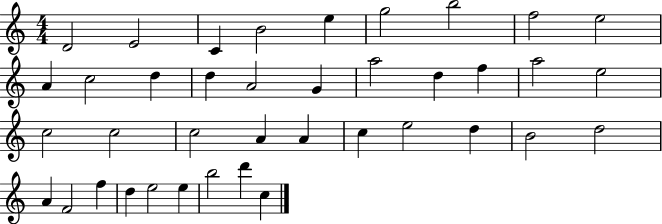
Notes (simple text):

D4/h E4/h C4/q B4/h E5/q G5/h B5/h F5/h E5/h A4/q C5/h D5/q D5/q A4/h G4/q A5/h D5/q F5/q A5/h E5/h C5/h C5/h C5/h A4/q A4/q C5/q E5/h D5/q B4/h D5/h A4/q F4/h F5/q D5/q E5/h E5/q B5/h D6/q C5/q